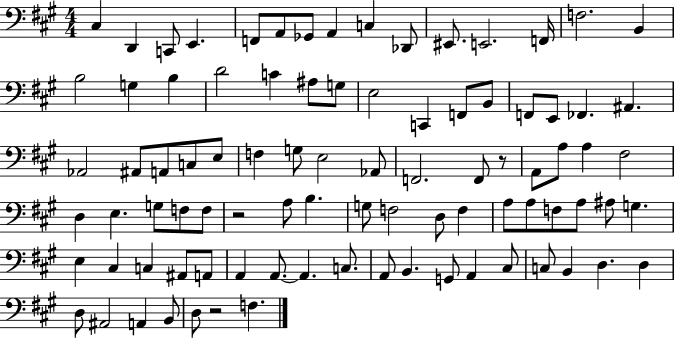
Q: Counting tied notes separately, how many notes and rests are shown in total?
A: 89